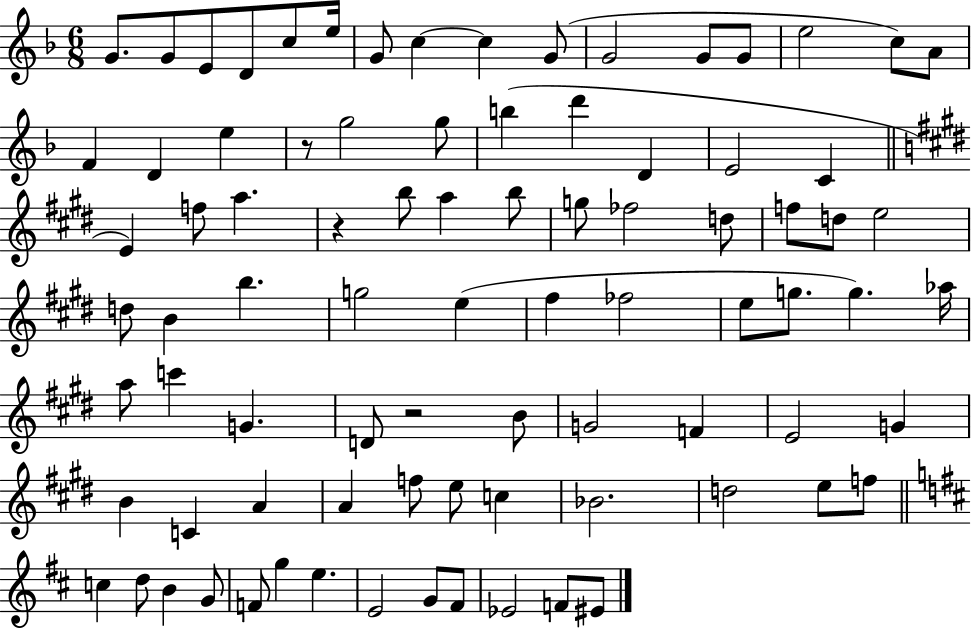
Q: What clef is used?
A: treble